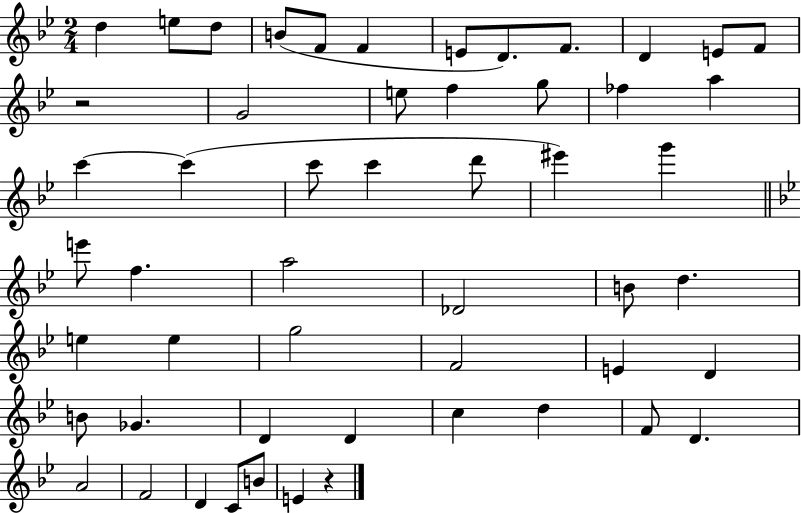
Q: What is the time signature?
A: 2/4